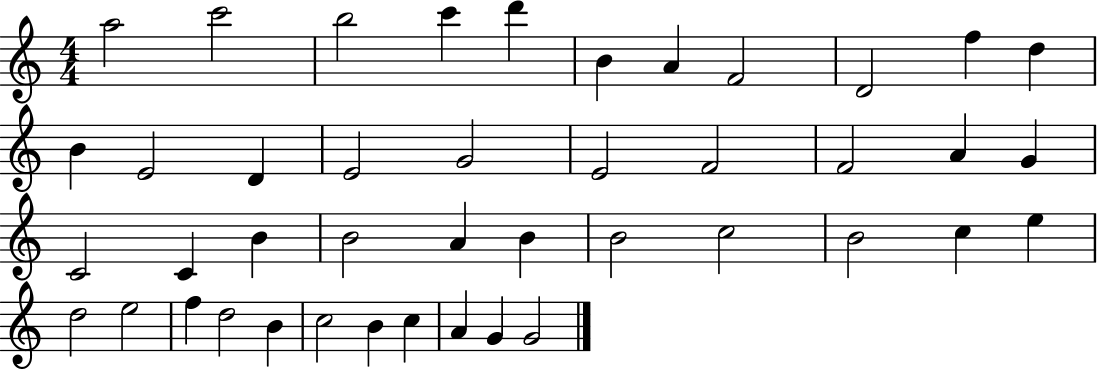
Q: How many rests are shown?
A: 0